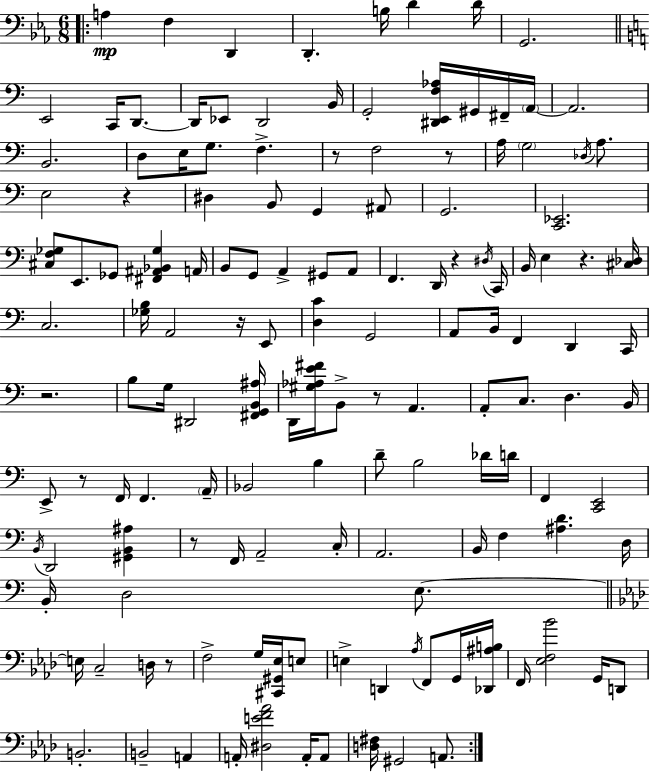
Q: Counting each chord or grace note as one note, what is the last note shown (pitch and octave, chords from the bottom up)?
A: A2